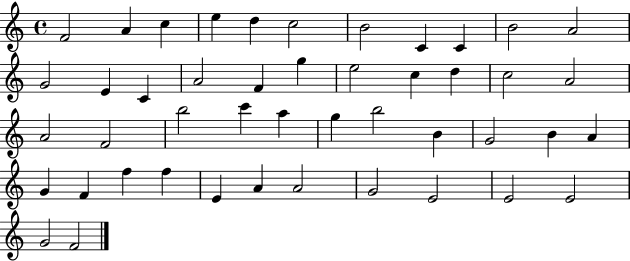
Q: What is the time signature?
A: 4/4